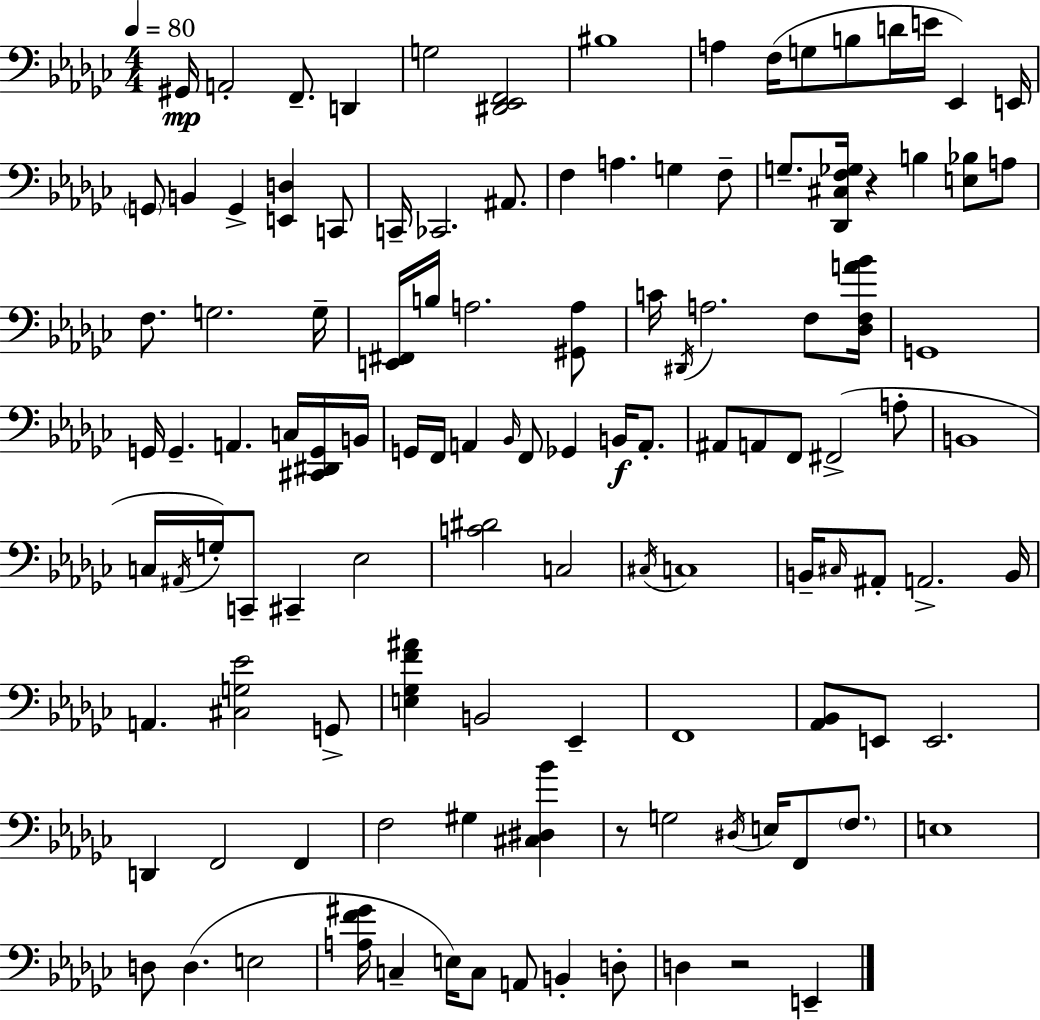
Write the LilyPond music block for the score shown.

{
  \clef bass
  \numericTimeSignature
  \time 4/4
  \key ees \minor
  \tempo 4 = 80
  gis,16\mp a,2-. f,8.-- d,4 | g2 <dis, ees, f,>2 | bis1 | a4 f16( g8 b8 d'16 e'16 ees,4) e,16 | \break \parenthesize g,8 b,4 g,4-> <e, d>4 c,8 | c,16-- ces,2. ais,8. | f4 a4. g4 f8-- | g8.-- <des, cis f ges>16 r4 b4 <e bes>8 a8 | \break f8. g2. g16-- | <e, fis,>16 b16 a2. <gis, a>8 | c'16 \acciaccatura { dis,16 } a2. f8 <des f a' bes'>16 | g,1 | \break g,16 g,4.-- a,4. c16 <cis, dis, g,>16 b,16 | g,16 f,16 a,4 \grace { bes,16 } f,8 ges,4 b,16\f a,8.-. | ais,8 a,8 f,8 fis,2->( a8-. | b,1 | \break c16 \acciaccatura { ais,16 } g16-.) c,8-- cis,4-- ees2 | <c' dis'>2 c2 | \acciaccatura { cis16 } c1 | b,16-- \grace { cis16 } ais,8-. a,2.-> b,16 | \break a,4. <cis g ees'>2 g,8-> | <e ges f' ais'>4 b,2 ees,4-- | f,1 | <aes, bes,>8 e,8 e,2. | \break d,4 f,2 f,4 | f2 gis4 <cis dis bes'>4 | r8 g2 \acciaccatura { dis16 } e16 f,8 \parenthesize f8. | e1 | \break d8 d4.( e2 | <a f' gis'>16 c4-- e16) c8 a,8 b,4-. d8-. | d4 r2 e,4-- | \bar "|."
}